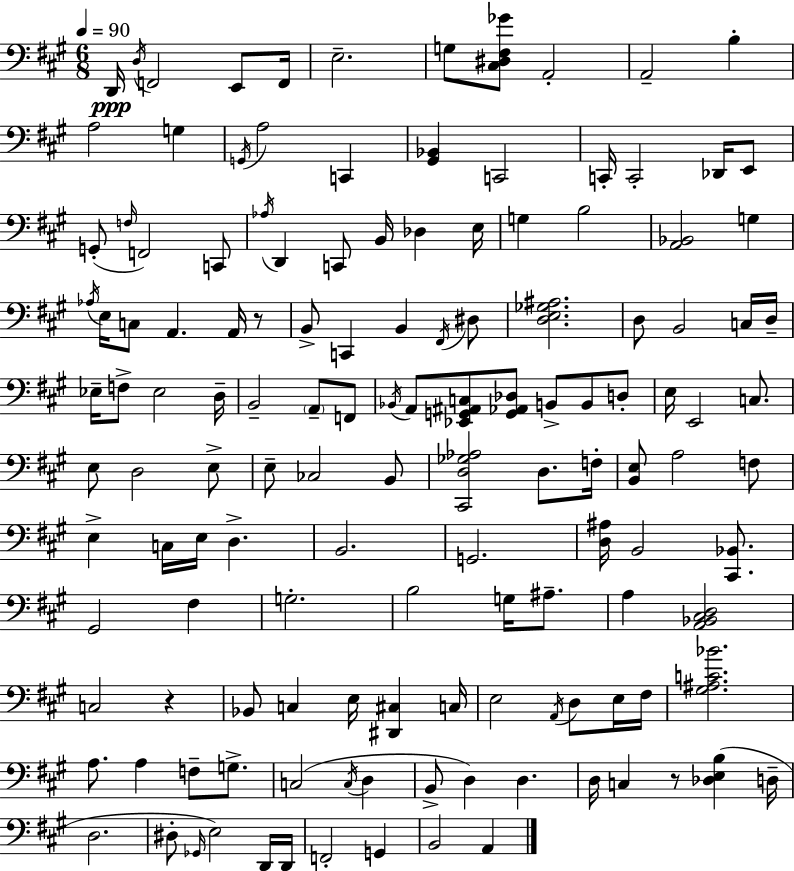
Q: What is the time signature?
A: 6/8